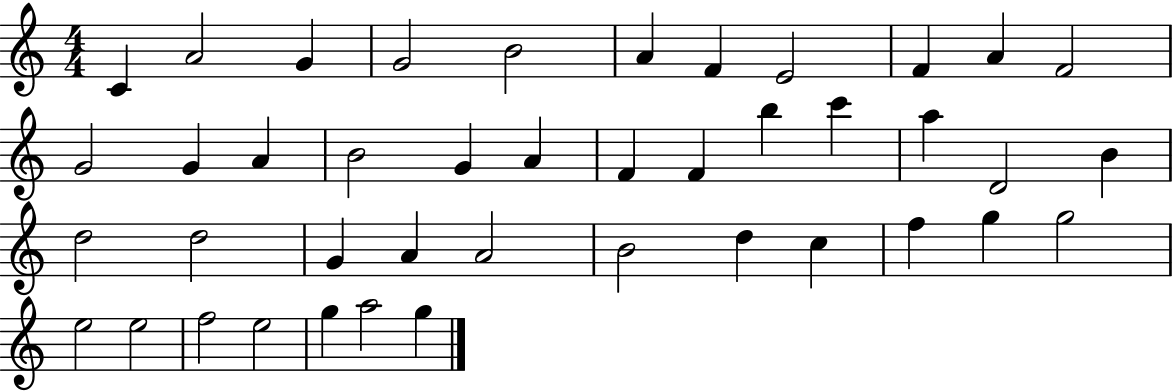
C4/q A4/h G4/q G4/h B4/h A4/q F4/q E4/h F4/q A4/q F4/h G4/h G4/q A4/q B4/h G4/q A4/q F4/q F4/q B5/q C6/q A5/q D4/h B4/q D5/h D5/h G4/q A4/q A4/h B4/h D5/q C5/q F5/q G5/q G5/h E5/h E5/h F5/h E5/h G5/q A5/h G5/q